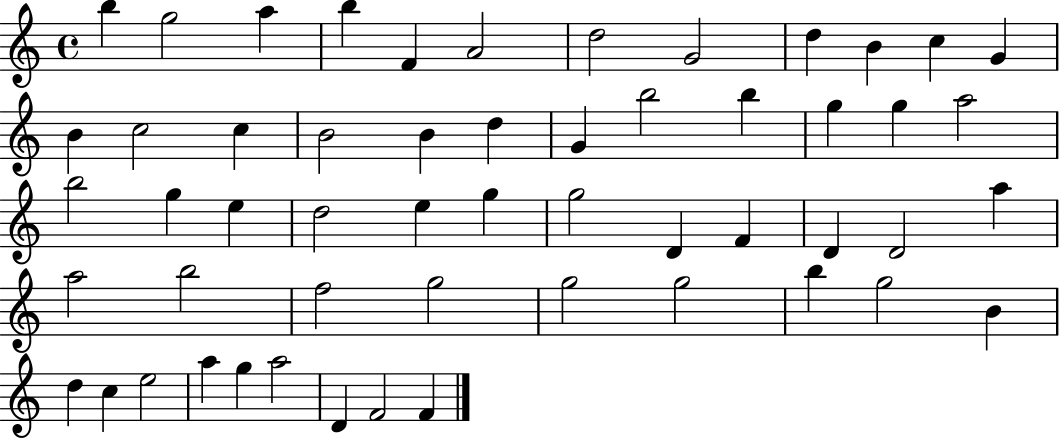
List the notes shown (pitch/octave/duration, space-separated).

B5/q G5/h A5/q B5/q F4/q A4/h D5/h G4/h D5/q B4/q C5/q G4/q B4/q C5/h C5/q B4/h B4/q D5/q G4/q B5/h B5/q G5/q G5/q A5/h B5/h G5/q E5/q D5/h E5/q G5/q G5/h D4/q F4/q D4/q D4/h A5/q A5/h B5/h F5/h G5/h G5/h G5/h B5/q G5/h B4/q D5/q C5/q E5/h A5/q G5/q A5/h D4/q F4/h F4/q